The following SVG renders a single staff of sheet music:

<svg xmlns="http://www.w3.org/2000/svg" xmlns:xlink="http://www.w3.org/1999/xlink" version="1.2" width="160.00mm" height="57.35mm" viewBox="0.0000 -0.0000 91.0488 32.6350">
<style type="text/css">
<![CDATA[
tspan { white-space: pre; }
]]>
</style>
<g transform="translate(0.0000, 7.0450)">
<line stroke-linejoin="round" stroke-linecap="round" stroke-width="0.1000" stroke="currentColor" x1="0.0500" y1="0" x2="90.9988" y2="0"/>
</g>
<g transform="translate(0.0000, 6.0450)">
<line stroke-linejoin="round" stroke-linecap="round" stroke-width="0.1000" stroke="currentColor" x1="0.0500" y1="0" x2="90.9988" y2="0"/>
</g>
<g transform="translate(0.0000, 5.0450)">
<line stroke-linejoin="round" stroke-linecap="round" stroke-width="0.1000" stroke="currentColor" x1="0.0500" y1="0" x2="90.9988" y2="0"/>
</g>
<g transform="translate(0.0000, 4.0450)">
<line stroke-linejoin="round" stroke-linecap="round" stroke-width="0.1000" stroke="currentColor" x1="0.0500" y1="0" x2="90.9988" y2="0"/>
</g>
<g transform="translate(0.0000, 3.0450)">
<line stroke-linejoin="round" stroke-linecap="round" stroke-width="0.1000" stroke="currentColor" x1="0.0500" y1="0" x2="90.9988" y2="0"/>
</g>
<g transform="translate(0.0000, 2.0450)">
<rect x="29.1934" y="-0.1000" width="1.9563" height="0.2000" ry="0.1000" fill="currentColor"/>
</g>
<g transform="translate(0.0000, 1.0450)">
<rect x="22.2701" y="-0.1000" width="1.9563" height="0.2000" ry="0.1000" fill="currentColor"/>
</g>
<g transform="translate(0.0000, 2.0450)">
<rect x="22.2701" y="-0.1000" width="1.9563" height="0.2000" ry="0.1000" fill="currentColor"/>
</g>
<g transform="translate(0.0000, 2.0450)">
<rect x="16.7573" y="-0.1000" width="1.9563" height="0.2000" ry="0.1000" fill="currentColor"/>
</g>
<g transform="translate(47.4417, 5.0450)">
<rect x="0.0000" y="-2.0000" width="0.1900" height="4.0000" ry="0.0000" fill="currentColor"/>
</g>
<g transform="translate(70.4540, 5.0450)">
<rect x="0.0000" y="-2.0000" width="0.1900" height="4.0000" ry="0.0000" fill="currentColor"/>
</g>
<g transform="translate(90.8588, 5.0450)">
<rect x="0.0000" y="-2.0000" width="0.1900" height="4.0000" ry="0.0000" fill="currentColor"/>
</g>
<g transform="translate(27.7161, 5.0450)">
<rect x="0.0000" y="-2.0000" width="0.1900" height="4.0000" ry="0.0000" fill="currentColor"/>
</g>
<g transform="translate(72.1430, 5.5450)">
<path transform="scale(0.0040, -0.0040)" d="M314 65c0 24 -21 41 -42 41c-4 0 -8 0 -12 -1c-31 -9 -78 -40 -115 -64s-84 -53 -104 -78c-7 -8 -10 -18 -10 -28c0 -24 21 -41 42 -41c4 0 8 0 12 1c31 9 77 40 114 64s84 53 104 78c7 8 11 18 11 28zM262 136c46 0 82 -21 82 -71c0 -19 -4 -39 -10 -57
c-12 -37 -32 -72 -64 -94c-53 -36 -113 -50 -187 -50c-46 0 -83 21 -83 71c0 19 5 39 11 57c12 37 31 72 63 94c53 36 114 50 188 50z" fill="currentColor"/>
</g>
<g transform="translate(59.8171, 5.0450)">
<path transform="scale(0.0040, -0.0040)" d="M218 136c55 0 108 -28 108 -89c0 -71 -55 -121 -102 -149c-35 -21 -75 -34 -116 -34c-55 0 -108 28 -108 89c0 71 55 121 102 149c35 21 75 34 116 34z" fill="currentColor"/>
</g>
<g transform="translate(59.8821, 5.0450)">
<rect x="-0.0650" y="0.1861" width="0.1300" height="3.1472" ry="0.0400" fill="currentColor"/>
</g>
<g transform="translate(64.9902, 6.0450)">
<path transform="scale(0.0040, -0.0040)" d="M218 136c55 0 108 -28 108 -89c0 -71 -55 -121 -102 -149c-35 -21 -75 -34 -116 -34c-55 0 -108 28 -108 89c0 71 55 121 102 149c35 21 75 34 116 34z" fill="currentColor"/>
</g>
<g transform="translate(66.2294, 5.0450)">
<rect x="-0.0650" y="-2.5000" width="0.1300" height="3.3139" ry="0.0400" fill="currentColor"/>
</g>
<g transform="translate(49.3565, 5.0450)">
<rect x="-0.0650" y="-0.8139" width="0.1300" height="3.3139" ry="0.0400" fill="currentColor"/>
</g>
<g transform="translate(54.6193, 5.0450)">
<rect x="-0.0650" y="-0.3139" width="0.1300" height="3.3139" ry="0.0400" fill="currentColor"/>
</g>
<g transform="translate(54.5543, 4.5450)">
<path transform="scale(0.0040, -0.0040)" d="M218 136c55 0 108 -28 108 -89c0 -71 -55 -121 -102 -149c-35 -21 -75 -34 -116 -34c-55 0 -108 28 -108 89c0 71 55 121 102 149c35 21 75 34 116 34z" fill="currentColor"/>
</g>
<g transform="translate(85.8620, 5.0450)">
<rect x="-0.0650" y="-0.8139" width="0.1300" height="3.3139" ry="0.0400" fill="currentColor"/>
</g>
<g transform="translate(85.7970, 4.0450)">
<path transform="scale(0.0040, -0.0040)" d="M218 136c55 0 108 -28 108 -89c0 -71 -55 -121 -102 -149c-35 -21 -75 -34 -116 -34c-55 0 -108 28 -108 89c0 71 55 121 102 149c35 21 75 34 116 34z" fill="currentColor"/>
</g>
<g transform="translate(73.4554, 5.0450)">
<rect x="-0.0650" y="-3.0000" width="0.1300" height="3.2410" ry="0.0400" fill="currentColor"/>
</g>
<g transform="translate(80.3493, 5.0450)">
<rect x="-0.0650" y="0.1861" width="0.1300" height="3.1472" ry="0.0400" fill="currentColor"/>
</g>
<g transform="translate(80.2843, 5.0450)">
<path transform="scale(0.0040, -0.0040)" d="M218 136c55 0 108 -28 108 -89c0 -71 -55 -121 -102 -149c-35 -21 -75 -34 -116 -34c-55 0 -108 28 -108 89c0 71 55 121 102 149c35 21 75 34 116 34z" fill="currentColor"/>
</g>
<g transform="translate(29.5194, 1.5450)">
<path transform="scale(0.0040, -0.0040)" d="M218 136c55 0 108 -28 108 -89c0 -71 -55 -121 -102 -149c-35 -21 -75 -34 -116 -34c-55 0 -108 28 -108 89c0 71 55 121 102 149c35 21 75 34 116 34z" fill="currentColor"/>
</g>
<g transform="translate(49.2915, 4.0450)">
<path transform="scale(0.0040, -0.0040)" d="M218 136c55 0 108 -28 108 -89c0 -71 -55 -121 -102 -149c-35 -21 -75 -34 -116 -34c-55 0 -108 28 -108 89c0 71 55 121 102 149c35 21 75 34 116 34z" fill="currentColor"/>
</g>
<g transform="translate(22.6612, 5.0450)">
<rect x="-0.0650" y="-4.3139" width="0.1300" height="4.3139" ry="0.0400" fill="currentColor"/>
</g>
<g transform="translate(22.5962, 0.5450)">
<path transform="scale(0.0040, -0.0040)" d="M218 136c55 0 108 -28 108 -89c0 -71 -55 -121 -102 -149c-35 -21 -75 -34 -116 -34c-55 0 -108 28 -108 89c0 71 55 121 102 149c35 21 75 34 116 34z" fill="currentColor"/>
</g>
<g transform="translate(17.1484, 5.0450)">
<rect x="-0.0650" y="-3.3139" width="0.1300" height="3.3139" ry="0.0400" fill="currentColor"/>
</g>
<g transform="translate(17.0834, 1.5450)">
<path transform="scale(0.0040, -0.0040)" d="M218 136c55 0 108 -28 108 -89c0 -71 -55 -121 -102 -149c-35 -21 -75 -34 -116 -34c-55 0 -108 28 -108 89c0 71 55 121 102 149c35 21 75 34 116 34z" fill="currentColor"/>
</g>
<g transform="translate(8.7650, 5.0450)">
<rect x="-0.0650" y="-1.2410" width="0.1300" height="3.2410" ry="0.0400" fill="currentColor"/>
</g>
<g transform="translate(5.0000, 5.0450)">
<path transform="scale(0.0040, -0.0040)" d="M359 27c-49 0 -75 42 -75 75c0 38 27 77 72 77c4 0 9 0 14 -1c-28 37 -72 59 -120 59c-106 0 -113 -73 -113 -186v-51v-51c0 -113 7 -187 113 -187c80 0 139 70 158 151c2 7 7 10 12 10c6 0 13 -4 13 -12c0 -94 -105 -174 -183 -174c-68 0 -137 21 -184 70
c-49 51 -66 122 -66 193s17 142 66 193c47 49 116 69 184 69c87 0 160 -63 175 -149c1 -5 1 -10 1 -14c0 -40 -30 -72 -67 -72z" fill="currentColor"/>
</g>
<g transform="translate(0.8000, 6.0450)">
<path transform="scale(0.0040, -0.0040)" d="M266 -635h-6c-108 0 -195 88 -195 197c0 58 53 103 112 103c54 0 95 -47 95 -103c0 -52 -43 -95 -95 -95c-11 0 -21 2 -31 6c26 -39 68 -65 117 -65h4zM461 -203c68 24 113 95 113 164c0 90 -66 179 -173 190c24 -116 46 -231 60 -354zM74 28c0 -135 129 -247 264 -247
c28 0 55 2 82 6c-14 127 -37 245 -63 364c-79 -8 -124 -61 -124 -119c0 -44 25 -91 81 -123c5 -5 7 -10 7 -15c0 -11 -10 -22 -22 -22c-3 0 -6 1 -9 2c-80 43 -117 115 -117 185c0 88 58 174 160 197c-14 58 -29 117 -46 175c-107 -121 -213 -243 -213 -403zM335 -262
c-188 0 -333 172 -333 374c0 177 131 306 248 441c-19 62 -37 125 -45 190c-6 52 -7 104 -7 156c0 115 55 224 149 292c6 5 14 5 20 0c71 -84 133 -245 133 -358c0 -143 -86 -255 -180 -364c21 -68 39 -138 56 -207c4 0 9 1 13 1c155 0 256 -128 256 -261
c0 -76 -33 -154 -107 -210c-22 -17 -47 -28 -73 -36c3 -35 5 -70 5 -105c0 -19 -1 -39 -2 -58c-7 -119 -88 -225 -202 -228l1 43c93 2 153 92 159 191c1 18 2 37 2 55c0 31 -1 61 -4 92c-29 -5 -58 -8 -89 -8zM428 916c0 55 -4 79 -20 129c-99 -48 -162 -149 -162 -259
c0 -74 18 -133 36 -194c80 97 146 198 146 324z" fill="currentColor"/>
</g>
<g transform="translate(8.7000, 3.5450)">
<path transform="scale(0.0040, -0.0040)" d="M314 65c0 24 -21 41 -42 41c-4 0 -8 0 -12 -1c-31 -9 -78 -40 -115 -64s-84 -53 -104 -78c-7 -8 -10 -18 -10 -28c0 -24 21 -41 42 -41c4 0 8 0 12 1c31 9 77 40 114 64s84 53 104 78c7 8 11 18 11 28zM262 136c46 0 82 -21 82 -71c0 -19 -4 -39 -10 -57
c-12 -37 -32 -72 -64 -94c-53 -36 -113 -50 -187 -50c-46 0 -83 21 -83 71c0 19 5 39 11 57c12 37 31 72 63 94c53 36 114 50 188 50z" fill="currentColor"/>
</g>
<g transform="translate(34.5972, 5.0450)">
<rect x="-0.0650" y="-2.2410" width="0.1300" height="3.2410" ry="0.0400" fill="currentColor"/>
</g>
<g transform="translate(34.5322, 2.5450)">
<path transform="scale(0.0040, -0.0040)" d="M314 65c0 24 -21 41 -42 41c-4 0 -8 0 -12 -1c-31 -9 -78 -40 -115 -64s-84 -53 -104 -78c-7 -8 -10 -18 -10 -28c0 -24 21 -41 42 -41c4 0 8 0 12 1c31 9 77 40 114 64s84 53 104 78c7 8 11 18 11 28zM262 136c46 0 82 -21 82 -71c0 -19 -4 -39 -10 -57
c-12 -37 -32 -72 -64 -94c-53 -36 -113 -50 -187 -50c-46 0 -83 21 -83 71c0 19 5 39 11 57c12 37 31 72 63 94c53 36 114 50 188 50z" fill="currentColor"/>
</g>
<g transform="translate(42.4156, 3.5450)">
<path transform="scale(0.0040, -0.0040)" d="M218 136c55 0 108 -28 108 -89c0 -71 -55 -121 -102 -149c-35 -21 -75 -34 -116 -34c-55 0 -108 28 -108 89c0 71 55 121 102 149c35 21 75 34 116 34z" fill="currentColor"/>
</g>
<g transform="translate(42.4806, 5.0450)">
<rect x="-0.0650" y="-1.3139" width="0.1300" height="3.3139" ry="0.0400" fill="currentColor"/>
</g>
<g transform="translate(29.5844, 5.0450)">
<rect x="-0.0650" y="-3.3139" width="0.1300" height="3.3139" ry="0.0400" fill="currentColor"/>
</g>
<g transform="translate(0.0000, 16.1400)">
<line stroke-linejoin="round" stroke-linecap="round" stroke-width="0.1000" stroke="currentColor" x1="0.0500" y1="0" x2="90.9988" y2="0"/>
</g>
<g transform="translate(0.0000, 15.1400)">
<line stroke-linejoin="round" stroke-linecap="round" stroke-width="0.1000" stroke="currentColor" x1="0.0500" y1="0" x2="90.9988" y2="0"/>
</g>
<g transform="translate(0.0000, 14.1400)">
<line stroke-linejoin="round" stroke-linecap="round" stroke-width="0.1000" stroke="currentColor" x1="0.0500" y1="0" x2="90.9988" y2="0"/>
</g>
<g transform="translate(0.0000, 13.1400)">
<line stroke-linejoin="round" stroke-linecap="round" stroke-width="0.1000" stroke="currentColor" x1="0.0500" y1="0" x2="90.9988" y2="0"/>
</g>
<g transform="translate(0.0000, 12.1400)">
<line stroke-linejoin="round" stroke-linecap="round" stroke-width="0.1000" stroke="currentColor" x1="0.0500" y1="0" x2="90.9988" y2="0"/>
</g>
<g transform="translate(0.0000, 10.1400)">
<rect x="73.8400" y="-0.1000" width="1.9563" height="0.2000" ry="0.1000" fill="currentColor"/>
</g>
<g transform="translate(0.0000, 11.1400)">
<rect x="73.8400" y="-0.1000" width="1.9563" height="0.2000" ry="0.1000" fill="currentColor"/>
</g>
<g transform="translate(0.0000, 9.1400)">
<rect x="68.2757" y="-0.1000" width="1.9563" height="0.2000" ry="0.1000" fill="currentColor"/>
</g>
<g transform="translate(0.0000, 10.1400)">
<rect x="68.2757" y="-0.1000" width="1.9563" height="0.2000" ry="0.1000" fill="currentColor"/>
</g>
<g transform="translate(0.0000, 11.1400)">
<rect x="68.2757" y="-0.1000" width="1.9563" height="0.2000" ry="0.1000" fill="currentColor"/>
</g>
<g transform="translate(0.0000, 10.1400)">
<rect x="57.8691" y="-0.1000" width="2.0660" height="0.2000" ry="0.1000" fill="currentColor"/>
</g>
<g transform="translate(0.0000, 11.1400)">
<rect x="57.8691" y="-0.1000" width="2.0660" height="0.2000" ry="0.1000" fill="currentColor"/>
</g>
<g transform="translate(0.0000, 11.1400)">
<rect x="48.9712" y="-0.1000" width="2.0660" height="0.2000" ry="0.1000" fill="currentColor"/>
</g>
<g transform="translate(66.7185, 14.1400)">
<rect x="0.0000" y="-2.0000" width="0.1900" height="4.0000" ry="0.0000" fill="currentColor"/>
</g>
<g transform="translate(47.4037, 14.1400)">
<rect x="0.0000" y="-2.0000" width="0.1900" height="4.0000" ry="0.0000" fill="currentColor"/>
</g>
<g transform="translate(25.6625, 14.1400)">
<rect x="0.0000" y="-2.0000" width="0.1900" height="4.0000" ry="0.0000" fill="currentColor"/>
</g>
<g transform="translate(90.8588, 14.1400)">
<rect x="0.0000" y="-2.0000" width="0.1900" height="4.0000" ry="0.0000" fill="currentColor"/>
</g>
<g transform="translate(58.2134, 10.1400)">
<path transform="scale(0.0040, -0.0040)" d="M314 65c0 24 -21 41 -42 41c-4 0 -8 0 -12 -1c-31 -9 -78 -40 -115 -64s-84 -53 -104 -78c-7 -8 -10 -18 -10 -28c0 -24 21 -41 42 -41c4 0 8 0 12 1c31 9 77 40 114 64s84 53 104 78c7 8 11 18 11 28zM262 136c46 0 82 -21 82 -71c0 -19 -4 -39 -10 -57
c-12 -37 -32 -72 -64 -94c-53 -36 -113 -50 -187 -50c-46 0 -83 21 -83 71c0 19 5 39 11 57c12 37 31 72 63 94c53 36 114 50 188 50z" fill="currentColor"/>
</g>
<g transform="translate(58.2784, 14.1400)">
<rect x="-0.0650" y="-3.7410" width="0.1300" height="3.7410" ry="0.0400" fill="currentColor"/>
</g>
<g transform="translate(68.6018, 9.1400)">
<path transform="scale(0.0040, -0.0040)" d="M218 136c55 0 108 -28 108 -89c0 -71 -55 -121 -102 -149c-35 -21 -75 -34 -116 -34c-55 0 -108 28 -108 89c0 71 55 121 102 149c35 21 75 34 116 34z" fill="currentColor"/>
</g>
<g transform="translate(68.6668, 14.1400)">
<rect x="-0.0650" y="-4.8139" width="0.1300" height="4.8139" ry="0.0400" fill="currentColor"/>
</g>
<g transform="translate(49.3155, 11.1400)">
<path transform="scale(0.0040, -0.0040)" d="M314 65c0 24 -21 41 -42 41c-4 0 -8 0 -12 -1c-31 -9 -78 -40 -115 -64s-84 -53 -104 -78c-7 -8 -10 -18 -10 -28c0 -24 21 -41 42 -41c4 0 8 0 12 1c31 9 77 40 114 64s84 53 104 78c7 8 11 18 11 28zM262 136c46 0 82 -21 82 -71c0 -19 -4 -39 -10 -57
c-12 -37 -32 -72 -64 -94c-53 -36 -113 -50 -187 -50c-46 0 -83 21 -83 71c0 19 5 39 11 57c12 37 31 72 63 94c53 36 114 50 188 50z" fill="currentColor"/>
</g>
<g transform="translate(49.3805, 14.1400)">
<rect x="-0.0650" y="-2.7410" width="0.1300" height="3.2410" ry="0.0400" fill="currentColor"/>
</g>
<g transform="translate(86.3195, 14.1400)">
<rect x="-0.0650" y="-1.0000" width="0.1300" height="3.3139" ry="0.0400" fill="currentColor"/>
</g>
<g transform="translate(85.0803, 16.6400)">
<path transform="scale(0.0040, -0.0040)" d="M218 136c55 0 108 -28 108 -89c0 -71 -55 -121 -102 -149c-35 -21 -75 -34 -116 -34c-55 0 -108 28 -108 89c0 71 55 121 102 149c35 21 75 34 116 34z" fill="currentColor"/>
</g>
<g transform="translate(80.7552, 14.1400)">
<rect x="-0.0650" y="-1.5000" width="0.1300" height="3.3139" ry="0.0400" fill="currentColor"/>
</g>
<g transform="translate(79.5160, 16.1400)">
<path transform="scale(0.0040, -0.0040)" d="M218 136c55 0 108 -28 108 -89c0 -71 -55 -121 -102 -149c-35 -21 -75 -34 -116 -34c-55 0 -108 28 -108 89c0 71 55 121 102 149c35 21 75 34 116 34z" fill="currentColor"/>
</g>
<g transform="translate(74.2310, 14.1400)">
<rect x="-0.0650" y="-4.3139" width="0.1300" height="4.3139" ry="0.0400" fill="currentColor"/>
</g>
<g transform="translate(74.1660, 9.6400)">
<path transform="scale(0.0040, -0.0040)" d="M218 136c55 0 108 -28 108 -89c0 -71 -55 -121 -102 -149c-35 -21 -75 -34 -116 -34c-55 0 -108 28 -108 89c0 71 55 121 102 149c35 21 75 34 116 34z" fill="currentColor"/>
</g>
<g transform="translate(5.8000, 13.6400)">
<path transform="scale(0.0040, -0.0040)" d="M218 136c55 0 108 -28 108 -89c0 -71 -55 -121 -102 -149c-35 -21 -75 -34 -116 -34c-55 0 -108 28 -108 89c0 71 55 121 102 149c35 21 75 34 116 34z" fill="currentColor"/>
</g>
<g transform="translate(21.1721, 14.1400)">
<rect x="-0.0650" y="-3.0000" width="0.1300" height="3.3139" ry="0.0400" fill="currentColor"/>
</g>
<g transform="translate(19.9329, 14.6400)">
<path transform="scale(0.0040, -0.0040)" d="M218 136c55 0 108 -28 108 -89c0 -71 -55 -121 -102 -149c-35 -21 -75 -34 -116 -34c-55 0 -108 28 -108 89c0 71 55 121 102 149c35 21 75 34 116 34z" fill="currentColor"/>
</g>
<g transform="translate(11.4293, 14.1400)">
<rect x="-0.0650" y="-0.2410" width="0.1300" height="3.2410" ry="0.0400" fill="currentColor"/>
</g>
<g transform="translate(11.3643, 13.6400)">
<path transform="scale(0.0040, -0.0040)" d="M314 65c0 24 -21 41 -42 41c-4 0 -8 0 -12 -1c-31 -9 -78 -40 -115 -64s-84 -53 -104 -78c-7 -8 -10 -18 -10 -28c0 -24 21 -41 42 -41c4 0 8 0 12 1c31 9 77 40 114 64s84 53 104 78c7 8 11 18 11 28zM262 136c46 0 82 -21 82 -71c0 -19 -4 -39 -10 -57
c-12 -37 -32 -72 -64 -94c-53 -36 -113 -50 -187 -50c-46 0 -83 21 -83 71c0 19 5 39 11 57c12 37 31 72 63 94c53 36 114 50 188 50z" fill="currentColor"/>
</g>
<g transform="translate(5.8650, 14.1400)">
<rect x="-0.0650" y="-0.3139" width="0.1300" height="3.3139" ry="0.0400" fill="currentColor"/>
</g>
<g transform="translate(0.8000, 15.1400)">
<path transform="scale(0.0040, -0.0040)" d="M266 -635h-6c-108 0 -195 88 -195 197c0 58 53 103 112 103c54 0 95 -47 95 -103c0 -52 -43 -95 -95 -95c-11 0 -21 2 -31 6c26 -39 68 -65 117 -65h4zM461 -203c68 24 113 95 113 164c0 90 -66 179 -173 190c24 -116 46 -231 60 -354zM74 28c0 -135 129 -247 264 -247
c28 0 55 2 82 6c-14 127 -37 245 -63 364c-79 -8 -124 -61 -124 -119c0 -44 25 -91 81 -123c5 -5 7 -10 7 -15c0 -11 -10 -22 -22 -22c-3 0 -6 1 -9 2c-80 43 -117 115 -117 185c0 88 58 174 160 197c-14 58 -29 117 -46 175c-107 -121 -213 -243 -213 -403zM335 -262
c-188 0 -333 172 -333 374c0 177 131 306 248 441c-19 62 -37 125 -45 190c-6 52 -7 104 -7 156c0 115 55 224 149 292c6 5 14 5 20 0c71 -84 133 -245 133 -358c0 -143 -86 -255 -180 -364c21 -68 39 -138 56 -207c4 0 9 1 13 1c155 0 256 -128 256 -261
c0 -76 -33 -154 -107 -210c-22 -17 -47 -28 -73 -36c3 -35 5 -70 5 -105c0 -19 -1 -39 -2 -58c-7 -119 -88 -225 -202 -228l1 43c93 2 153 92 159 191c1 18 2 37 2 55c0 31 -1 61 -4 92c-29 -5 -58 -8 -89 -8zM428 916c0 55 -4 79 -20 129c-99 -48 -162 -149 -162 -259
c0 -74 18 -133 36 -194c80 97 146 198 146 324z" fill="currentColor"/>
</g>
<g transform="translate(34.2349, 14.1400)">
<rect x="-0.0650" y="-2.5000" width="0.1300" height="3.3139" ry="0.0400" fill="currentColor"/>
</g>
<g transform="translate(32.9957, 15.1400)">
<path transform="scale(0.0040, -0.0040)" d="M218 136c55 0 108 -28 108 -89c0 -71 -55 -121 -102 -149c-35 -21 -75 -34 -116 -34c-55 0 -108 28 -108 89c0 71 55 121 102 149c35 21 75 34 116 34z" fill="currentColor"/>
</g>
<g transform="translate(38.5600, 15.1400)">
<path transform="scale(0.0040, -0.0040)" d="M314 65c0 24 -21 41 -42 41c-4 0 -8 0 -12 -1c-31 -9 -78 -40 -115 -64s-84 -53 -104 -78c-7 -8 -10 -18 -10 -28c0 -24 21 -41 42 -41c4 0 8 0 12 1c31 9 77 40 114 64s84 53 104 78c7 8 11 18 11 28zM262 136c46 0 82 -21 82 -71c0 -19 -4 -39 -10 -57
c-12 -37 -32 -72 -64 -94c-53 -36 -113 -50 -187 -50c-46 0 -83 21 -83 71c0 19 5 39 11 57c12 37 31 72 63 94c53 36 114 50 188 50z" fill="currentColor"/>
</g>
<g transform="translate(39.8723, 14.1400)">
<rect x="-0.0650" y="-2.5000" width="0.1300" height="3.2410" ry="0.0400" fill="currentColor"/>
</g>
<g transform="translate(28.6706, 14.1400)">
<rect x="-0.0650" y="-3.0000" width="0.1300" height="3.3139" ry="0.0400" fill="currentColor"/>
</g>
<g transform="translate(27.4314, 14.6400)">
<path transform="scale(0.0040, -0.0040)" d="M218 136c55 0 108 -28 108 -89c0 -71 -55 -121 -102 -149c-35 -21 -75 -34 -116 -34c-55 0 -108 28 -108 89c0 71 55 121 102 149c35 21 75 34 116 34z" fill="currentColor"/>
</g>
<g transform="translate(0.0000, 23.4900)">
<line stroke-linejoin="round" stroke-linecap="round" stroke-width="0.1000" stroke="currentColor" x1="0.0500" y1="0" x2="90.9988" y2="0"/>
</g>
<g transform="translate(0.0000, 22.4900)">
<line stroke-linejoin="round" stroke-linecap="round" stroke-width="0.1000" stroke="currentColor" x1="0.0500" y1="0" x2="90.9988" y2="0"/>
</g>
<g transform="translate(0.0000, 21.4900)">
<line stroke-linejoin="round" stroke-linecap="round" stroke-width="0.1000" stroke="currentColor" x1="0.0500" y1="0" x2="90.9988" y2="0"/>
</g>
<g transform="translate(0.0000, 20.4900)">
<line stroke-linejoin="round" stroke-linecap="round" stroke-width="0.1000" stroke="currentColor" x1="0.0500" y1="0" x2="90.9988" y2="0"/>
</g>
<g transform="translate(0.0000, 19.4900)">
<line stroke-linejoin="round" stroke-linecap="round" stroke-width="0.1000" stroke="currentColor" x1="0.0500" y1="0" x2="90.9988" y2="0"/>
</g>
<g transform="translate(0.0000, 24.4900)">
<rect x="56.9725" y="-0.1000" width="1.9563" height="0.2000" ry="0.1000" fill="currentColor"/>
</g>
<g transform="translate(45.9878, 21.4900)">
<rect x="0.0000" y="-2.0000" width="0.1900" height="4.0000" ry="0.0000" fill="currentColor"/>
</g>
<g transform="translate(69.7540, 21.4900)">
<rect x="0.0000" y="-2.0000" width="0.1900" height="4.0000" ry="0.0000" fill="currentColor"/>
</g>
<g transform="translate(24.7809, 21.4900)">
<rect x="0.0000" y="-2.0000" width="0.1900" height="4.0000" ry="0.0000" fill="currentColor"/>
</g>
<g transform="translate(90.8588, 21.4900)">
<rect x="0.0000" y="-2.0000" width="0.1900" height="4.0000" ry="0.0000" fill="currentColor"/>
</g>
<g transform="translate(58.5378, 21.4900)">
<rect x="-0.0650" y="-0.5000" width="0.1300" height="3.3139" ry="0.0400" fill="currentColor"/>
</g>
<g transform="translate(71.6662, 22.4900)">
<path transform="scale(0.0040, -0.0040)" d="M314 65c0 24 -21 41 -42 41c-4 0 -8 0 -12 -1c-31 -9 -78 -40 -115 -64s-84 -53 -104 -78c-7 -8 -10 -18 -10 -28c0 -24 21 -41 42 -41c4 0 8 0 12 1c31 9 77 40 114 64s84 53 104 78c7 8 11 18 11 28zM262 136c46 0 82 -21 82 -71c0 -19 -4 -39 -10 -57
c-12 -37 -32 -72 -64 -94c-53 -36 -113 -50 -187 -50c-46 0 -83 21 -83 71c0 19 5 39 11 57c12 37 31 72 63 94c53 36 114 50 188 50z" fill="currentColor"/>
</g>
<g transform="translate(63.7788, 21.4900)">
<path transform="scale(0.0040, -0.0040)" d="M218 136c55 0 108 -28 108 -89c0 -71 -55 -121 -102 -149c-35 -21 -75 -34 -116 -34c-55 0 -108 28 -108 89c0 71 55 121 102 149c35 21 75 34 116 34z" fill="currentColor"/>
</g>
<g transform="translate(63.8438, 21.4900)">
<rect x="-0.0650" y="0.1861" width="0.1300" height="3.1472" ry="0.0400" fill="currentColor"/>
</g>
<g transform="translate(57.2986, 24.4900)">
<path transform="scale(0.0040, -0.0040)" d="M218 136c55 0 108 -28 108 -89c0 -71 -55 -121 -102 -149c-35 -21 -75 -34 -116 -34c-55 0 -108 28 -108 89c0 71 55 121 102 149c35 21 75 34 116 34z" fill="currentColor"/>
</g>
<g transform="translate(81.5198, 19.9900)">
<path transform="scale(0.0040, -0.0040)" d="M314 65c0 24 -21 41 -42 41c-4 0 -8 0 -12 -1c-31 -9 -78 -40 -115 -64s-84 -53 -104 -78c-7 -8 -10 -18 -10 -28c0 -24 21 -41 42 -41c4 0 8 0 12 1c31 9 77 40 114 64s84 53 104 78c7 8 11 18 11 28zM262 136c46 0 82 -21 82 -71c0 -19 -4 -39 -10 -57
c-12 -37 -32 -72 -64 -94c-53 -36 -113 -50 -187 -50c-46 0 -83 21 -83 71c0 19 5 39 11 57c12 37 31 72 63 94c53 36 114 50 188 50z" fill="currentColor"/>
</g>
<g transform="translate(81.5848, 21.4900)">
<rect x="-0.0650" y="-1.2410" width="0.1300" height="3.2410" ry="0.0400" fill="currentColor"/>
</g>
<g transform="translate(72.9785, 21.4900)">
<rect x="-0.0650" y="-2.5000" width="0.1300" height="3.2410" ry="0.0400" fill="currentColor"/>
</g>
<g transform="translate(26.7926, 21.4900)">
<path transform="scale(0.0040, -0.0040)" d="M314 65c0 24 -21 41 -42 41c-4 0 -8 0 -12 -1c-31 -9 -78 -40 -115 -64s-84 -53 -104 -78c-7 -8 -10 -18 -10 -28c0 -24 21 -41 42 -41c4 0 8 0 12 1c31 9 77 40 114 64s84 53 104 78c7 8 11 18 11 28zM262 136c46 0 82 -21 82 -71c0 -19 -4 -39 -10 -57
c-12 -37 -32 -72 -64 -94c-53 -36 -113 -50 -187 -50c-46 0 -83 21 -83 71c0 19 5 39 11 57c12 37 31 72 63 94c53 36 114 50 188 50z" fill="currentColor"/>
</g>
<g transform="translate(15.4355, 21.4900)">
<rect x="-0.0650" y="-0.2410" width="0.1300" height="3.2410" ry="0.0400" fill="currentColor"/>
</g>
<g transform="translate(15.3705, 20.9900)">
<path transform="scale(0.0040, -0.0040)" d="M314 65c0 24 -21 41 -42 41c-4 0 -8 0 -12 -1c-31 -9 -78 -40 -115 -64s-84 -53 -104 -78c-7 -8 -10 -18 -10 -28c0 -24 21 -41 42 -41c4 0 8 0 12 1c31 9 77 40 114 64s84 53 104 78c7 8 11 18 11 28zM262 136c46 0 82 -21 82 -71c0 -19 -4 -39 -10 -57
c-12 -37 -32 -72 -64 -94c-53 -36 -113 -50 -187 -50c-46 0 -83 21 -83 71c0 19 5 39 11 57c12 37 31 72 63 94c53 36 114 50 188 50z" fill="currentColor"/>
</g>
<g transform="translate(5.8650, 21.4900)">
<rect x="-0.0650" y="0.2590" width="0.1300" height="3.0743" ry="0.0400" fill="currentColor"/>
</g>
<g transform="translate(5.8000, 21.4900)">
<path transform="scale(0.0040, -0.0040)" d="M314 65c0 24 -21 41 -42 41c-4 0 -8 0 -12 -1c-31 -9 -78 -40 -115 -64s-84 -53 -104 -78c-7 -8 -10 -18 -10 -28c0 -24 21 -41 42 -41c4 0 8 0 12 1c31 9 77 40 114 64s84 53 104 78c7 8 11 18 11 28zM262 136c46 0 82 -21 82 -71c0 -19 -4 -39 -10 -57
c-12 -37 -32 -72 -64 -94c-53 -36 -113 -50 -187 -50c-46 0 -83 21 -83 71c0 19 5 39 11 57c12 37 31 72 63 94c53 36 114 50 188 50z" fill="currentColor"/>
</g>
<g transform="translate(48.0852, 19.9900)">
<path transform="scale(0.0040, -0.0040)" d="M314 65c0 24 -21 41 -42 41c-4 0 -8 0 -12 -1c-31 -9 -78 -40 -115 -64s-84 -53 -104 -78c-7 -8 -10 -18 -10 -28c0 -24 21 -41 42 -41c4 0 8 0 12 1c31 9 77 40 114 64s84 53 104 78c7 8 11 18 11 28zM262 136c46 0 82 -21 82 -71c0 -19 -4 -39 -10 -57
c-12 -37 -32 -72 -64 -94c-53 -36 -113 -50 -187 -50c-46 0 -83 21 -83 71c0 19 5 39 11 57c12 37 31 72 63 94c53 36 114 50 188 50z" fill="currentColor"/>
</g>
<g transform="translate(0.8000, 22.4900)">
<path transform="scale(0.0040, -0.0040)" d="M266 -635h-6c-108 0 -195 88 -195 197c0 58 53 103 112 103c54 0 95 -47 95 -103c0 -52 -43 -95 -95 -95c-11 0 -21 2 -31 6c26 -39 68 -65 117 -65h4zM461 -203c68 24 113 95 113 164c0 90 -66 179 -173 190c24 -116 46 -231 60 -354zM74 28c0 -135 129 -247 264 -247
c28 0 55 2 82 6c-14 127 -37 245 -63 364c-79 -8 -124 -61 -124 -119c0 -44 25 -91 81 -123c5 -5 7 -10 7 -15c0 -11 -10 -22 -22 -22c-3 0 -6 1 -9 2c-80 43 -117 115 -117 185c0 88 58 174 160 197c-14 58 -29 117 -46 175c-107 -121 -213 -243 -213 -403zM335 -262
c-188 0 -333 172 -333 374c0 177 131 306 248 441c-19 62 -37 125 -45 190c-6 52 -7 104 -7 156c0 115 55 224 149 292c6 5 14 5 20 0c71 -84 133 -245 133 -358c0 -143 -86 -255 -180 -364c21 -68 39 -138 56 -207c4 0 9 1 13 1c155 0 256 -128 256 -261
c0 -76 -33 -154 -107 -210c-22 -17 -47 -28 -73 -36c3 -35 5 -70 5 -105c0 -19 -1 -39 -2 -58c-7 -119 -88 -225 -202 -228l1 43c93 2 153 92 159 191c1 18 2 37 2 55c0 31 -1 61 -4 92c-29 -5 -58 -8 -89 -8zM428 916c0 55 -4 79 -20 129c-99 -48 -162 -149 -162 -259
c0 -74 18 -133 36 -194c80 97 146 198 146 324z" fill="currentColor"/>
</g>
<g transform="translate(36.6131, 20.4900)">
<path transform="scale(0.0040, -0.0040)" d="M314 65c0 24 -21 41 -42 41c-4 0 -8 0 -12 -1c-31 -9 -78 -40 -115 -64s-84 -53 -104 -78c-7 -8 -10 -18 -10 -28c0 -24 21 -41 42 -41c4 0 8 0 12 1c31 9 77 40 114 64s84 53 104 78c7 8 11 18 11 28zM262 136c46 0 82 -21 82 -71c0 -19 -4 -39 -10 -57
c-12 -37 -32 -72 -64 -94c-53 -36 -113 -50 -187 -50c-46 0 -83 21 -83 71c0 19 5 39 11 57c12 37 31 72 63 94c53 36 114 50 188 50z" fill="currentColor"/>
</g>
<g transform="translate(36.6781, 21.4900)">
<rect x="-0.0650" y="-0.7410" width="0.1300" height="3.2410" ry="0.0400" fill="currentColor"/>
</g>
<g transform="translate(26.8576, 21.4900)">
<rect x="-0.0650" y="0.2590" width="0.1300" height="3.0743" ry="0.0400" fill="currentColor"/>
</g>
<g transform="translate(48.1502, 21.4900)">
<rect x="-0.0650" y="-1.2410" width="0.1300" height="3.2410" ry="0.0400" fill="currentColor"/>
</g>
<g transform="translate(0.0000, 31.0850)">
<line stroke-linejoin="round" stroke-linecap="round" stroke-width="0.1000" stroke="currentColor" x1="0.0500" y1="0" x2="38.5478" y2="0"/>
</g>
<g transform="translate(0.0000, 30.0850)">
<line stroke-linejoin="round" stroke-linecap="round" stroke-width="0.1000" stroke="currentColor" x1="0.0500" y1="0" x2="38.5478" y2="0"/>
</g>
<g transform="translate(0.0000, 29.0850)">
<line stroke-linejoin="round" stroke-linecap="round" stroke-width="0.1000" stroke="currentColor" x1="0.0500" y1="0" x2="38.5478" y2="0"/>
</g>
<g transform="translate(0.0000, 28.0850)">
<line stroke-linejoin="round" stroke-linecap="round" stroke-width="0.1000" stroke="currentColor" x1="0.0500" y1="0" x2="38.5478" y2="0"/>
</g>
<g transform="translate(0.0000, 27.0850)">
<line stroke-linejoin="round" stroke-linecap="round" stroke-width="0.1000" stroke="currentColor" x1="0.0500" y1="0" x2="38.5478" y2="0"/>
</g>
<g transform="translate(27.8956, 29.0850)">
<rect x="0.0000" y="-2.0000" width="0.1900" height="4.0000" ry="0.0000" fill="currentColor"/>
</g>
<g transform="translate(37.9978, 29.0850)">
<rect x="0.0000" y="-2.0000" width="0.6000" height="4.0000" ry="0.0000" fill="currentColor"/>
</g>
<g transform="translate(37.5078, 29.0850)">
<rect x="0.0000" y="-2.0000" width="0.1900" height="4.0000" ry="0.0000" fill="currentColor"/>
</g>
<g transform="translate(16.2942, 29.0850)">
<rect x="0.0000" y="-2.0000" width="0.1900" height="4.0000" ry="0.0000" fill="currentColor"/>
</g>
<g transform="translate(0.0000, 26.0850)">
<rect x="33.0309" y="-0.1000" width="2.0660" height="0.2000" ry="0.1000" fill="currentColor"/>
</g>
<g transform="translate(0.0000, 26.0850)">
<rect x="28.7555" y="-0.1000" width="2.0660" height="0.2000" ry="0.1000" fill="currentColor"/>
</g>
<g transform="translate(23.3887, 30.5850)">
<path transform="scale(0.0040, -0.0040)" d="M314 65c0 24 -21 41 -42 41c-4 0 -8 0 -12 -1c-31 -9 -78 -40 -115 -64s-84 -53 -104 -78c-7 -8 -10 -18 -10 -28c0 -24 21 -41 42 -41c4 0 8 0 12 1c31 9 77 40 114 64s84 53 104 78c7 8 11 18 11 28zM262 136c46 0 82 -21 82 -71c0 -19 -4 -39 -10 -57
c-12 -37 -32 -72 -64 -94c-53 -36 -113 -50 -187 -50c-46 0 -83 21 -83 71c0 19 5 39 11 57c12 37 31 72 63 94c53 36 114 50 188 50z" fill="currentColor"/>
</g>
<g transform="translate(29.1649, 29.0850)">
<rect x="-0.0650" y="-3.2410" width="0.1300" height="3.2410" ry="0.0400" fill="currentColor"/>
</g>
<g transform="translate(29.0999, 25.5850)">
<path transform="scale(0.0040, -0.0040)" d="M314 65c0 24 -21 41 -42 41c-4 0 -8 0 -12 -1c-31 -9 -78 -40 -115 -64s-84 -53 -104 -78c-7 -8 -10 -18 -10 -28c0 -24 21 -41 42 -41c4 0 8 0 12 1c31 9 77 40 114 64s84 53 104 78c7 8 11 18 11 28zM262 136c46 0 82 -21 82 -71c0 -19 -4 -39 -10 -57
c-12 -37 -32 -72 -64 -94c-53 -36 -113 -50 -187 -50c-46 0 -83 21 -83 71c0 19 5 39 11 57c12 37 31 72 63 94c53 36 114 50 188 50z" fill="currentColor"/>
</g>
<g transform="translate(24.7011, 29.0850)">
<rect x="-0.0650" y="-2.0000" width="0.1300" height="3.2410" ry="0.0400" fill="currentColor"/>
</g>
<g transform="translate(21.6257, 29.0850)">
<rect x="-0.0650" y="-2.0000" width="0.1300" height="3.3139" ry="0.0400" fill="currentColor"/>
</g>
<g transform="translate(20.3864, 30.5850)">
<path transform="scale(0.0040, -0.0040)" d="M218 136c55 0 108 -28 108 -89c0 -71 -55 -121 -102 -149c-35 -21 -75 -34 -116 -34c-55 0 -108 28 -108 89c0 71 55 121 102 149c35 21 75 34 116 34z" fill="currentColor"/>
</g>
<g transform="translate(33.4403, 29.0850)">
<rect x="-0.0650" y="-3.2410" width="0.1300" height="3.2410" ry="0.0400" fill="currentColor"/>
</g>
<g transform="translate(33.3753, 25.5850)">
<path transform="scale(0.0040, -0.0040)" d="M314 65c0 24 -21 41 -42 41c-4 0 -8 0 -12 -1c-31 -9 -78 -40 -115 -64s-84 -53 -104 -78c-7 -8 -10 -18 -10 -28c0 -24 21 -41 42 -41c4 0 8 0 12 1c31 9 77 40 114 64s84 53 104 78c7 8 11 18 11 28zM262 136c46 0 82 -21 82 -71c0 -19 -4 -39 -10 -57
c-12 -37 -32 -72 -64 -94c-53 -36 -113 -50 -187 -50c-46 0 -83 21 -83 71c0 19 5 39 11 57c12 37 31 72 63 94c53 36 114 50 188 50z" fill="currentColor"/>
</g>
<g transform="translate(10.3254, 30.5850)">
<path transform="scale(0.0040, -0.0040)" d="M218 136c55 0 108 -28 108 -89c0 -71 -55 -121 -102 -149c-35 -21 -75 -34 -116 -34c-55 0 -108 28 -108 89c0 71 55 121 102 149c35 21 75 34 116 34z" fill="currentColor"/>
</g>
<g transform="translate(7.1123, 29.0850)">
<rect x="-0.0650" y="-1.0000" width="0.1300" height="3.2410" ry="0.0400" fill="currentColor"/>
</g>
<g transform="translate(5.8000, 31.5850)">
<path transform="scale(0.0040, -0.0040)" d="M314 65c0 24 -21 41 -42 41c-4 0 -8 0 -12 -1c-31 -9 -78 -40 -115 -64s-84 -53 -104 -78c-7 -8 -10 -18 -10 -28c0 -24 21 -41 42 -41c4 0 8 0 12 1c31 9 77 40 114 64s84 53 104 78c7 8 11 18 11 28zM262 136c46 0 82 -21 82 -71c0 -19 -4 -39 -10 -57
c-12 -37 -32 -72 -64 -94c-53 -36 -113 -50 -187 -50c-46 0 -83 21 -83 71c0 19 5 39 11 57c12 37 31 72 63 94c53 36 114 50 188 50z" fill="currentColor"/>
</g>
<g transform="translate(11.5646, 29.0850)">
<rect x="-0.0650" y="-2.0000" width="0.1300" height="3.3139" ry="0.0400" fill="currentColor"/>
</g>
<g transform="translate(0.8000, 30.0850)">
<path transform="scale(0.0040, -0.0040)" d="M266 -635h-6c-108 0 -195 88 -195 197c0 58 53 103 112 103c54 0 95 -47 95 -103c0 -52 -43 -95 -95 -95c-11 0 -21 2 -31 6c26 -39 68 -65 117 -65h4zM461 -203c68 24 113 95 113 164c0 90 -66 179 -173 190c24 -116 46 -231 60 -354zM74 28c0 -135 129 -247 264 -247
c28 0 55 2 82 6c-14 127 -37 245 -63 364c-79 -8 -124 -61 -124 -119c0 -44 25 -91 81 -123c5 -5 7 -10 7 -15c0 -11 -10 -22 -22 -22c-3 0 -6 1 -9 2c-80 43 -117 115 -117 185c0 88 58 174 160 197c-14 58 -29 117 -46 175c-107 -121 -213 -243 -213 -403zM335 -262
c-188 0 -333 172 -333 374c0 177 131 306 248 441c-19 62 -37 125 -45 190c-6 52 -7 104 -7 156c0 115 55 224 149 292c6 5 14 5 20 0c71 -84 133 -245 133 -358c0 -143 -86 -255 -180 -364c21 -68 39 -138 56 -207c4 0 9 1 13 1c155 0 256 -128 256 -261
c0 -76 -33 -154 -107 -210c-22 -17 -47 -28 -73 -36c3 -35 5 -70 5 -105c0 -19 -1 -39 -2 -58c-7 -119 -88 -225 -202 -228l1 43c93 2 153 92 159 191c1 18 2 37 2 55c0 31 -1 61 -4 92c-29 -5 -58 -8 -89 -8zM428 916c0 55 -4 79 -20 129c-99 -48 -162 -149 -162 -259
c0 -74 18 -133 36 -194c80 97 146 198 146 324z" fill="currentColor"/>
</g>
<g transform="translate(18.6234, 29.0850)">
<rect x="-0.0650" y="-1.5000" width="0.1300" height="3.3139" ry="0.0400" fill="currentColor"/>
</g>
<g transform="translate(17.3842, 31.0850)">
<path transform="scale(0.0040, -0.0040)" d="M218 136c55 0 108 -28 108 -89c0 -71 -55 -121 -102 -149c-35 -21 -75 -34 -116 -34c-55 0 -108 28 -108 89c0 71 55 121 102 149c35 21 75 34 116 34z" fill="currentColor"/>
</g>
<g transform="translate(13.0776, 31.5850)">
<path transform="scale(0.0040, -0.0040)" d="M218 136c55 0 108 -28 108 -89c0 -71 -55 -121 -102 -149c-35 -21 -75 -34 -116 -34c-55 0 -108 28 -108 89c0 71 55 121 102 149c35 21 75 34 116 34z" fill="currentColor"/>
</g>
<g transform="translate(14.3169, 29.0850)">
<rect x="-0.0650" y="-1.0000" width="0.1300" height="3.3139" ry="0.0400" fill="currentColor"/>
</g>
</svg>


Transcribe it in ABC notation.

X:1
T:
M:C
L:1/8
K:C
e4 b2 d'2 | b2 g4 e2 | d2 c2 B2 G2 | A4 B2 d2 |
c2 c4 A2 | A2 G2 G4 | a4 c'4 | e'2 d'2 E2 D2 |
B4 c4 | B4 d4 | e4 C2 B2 | G4 e4 |
D4 F2 D2 | E2 F2 F4 | b4 b4 |]